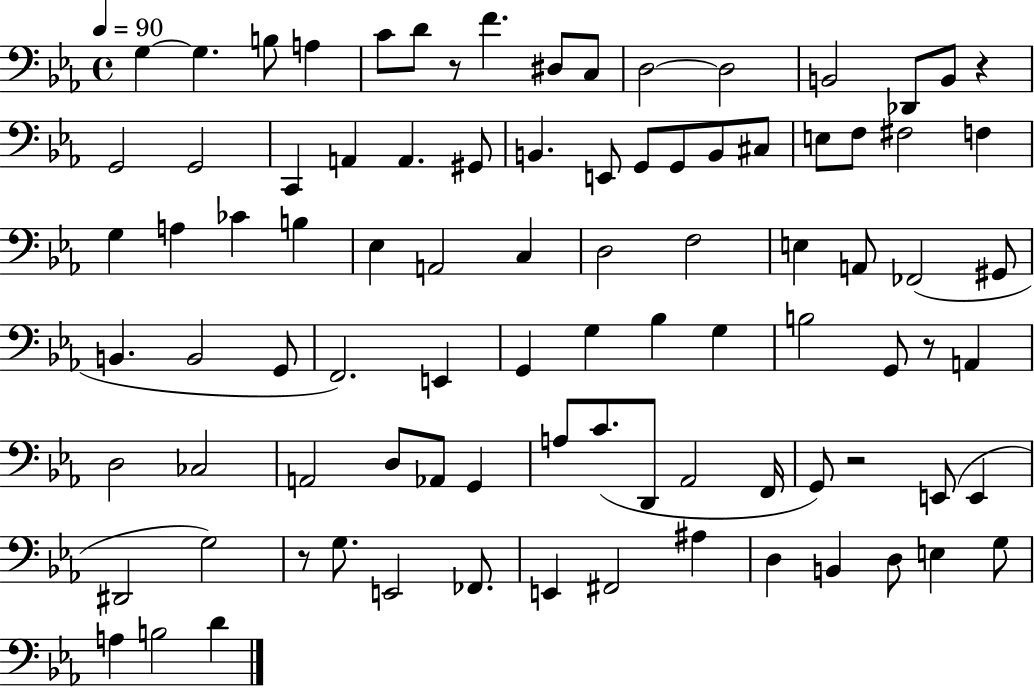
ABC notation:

X:1
T:
M:C
L:1/8
Q:1/4=90
K:Eb clef=bass
G,2- G,3 =B, =A,2 | C D z F3 ^D, C, | D,4- D,4 | =B,,4 _D,, =B,, z2 |
G,,4 G,,4 | C,,2 =A,,2 =A,,3 ^G,, | =B,,3 =E,, G,, G,, =B,, ^C, | =E, F, ^F,4 =F,2 |
G,2 =A,2 _C2 =B,2 | E,2 =A,,4 C,2 | D,4 F,4 | =E,2 =A,, (_F,,4 ^G,, |
=B,,3 =B,,4 G,, | F,,6) =E,,2 | G,,2 G,2 B,2 G,2 | =B,4 G,, z =A,,2 |
D,4 _C,4 | =A,,4 D, _A,, G,,2 | =A, (C3/2 D,, _A,,4 F,,/2 | G,,) z4 (=E,, =E,,2 |
^D,,4 G,4) | z G,3/2 =E,,4 _F,,3/2 | =E,,2 ^F,,4 ^A,2 | D,2 =B,,2 D, =E,2 G, |
=A,2 =B,4 D2 |]